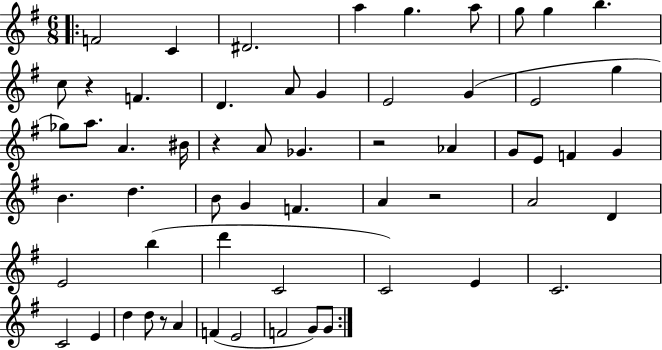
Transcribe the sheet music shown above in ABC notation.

X:1
T:
M:6/8
L:1/8
K:G
|: =F4 C2 | ^D6 | a2 g3 a | g g2 b3 |
c z2 =F3 | D3 A G2 | E4 (G2 | E4 g2 |
_g) a3/2 A3 ^B/2 | z2 A _G3 | z4 _A2 | G E =F2 G2 |
B3 d3 | B G2 =F3 | A2 z4 | A4 D2 |
E4 (b2 | d'2 C4 | C4) E2 | C6 |
C4 E2 | d2 d z A2 | (=F2 E4 | =F4 G) G :|